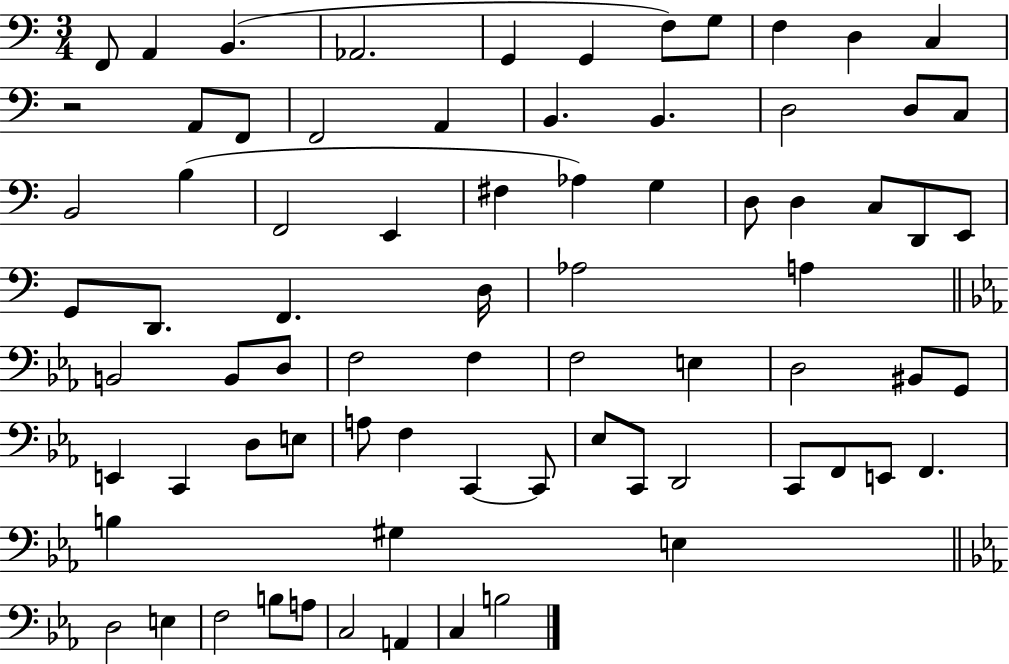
{
  \clef bass
  \numericTimeSignature
  \time 3/4
  \key c \major
  f,8 a,4 b,4.( | aes,2. | g,4 g,4 f8) g8 | f4 d4 c4 | \break r2 a,8 f,8 | f,2 a,4 | b,4. b,4. | d2 d8 c8 | \break b,2 b4( | f,2 e,4 | fis4 aes4) g4 | d8 d4 c8 d,8 e,8 | \break g,8 d,8. f,4. d16 | aes2 a4 | \bar "||" \break \key ees \major b,2 b,8 d8 | f2 f4 | f2 e4 | d2 bis,8 g,8 | \break e,4 c,4 d8 e8 | a8 f4 c,4~ c,8 | ees8 c,8 d,2 | c,8 f,8 e,8 f,4. | \break b4 gis4 e4 | \bar "||" \break \key ees \major d2 e4 | f2 b8 a8 | c2 a,4 | c4 b2 | \break \bar "|."
}